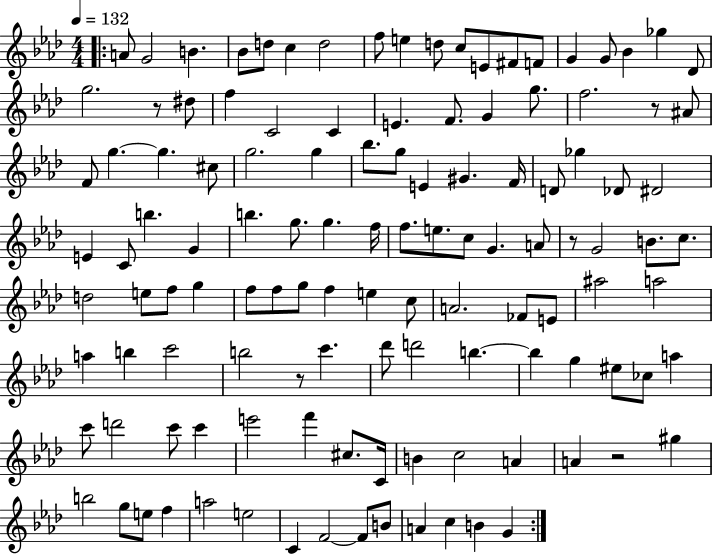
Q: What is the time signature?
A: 4/4